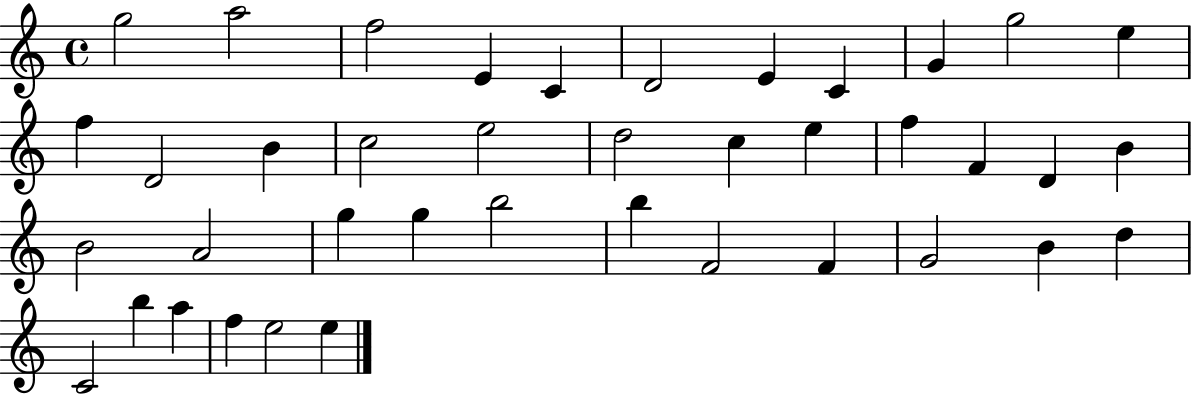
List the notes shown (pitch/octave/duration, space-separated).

G5/h A5/h F5/h E4/q C4/q D4/h E4/q C4/q G4/q G5/h E5/q F5/q D4/h B4/q C5/h E5/h D5/h C5/q E5/q F5/q F4/q D4/q B4/q B4/h A4/h G5/q G5/q B5/h B5/q F4/h F4/q G4/h B4/q D5/q C4/h B5/q A5/q F5/q E5/h E5/q